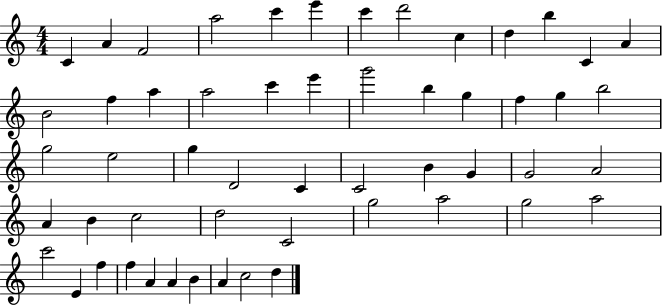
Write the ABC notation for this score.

X:1
T:
M:4/4
L:1/8
K:C
C2 A2 F4 | a4 c'2 e'2 | c'2 d'4 c2 | d2 b2 C2 A2 |
B4 f2 a2 | a4 c'2 e'2 | g'4 b2 g2 | f2 g2 b4 |
g4 e4 | g2 D4 C2 | C4 B2 G2 | G4 A4 |
A2 B2 c4 | d4 C4 | g4 a4 | g4 a4 |
c'4 E2 f2 | f2 A2 A2 B2 | A2 c4 d2 |]